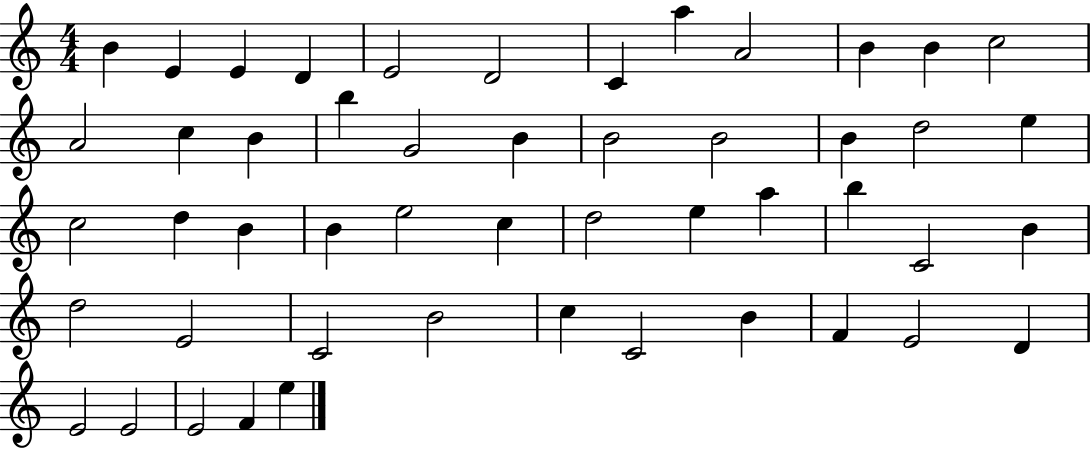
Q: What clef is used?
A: treble